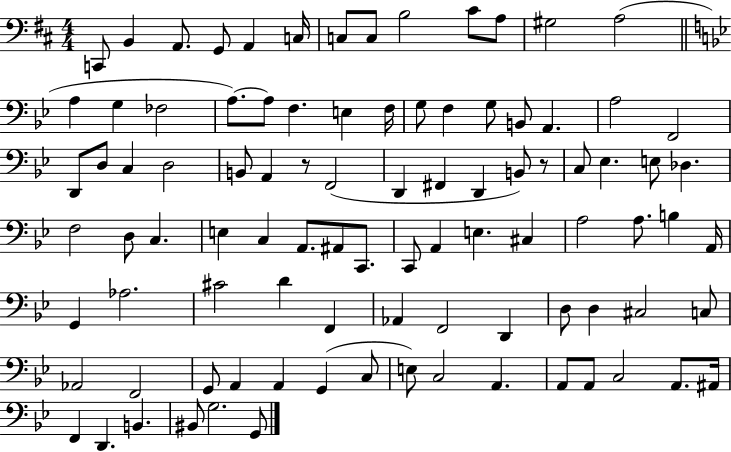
C2/e B2/q A2/e. G2/e A2/q C3/s C3/e C3/e B3/h C#4/e A3/e G#3/h A3/h A3/q G3/q Fb3/h A3/e. A3/e F3/q. E3/q F3/s G3/e F3/q G3/e B2/e A2/q. A3/h F2/h D2/e D3/e C3/q D3/h B2/e A2/q R/e F2/h D2/q F#2/q D2/q B2/e R/e C3/e Eb3/q. E3/e Db3/q. F3/h D3/e C3/q. E3/q C3/q A2/e. A#2/e C2/e. C2/e A2/q E3/q. C#3/q A3/h A3/e. B3/q A2/s G2/q Ab3/h. C#4/h D4/q F2/q Ab2/q F2/h D2/q D3/e D3/q C#3/h C3/e Ab2/h F2/h G2/e A2/q A2/q G2/q C3/e E3/e C3/h A2/q. A2/e A2/e C3/h A2/e. A#2/s F2/q D2/q. B2/q. B#2/e G3/h. G2/e